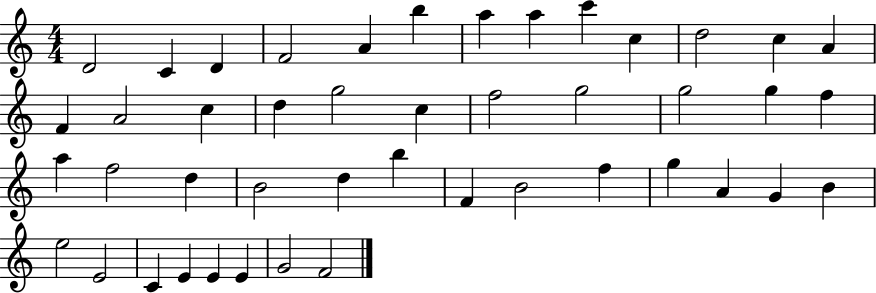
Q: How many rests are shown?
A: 0